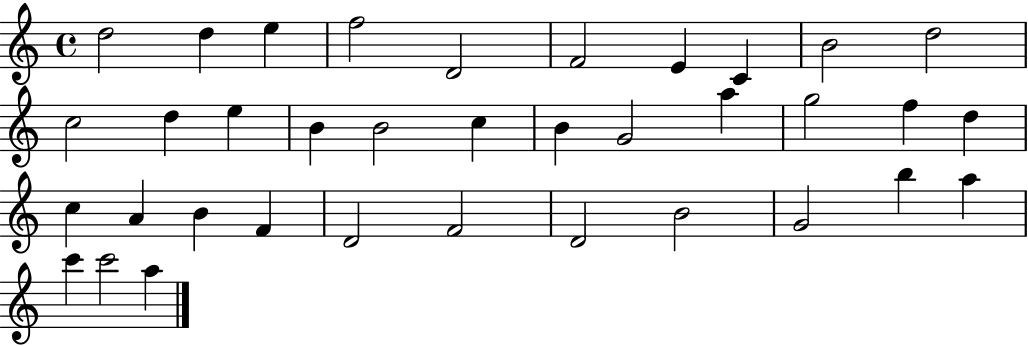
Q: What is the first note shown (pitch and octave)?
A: D5